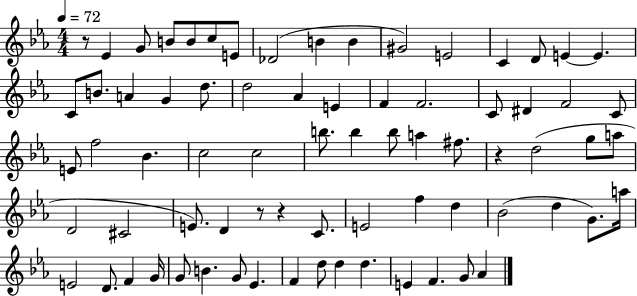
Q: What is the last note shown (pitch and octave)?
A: Ab4